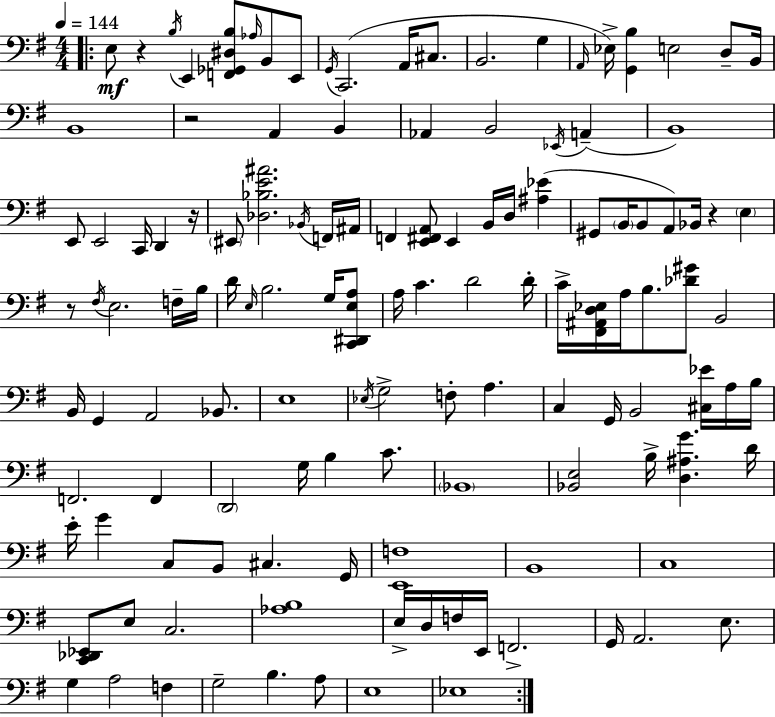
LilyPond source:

{
  \clef bass
  \numericTimeSignature
  \time 4/4
  \key g \major
  \tempo 4 = 144
  \repeat volta 2 { \bar ".|:" e8\mf r4 \acciaccatura { b16 } e,4 <f, ges, dis b>8 \grace { aes16 } b,8 e,8 | \acciaccatura { g,16 } c,2.( a,16 cis8. | b,2. g4 | \grace { a,16 }) ees16-> <g, b>4 e2 d8-- b,16 | \break b,1 | r2 a,4 b,4 | aes,4 b,2 \acciaccatura { ees,16 }( a,4-- | b,1) | \break e,8 e,2 c,16 d,4 r16 | \parenthesize eis,8 <des bes e' ais'>2. \acciaccatura { bes,16 } f,16 ais,16 | f,4 <e, fis, a,>8 e,4 b,16 d16 <ais ees'>4( | gis,8 \parenthesize b,16 b,8 a,8) bes,16 r4 \parenthesize e4 | \break r8 \acciaccatura { fis16 } e2. f16-- b16 | d'16 \grace { e16 } b2. g16 <c, dis, e a>8 | a16 c'4. d'2 d'16-. | c'16-> <fis, ais, d ees>16 a16 b8. <des' gis'>8 b,2 | \break b,16 g,4 a,2 bes,8. | e1 | \acciaccatura { ees16 } g2-> f8-. a4. | c4 g,16 b,2 <cis ees'>16 a16 b16 | \break f,2. f,4 | \parenthesize d,2 g16 b4 c'8. | \parenthesize bes,1 | <bes, e>2 b16-> <d ais g'>4. d'16 | \break e'16-. g'4 c8 b,8 cis4. g,16 | <e, f>1 | b,1 | c1 | \break <c, des, ees,>8 e8 c2. | <aes b>1 | e16-> d16 f16 e,16 f,2.-> | g,16 a,2. e8. | \break g4 a2 f4 | g2-- b4. a8 | e1 | ees1 | \break }
}